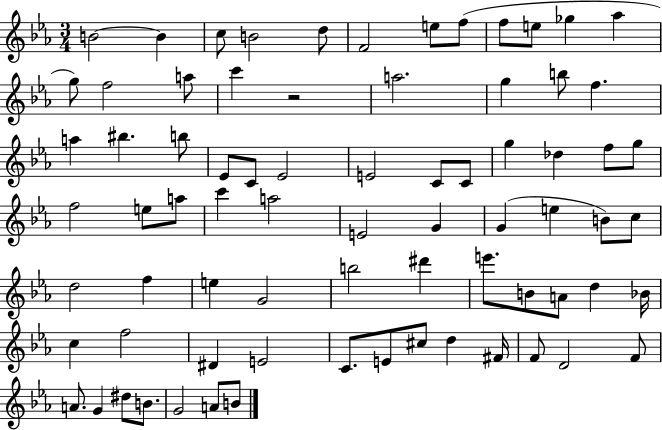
X:1
T:
M:3/4
L:1/8
K:Eb
=B4- =B2 | c =B4 d | F4 =e (f | f =e _g2 a2 |
g) f4 =a | c'2 z4 | =a6 | g2 =b f3 |
=a2 ^b3 =b | E C E4 | =E4 C C | g2 _d2 f g |
f4 =e =a | c'2 =a4 | =E4 G2 | (G2 =e2 =B) c |
d4 f2 | =e2 G4 | =b4 ^d'2 | =e'3/2 =B =A d2 _B/2 |
c2 f4 | ^D2 =E4 | C3/2 =E ^c d2 ^F/2 | F D4 F |
=A3/2 G2 ^d =B3/2 | G4 =A =B |]